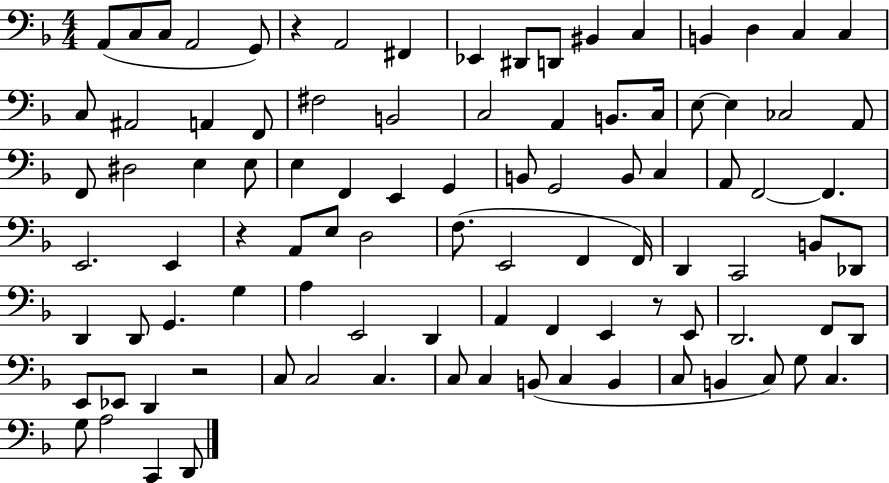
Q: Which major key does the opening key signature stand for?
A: F major